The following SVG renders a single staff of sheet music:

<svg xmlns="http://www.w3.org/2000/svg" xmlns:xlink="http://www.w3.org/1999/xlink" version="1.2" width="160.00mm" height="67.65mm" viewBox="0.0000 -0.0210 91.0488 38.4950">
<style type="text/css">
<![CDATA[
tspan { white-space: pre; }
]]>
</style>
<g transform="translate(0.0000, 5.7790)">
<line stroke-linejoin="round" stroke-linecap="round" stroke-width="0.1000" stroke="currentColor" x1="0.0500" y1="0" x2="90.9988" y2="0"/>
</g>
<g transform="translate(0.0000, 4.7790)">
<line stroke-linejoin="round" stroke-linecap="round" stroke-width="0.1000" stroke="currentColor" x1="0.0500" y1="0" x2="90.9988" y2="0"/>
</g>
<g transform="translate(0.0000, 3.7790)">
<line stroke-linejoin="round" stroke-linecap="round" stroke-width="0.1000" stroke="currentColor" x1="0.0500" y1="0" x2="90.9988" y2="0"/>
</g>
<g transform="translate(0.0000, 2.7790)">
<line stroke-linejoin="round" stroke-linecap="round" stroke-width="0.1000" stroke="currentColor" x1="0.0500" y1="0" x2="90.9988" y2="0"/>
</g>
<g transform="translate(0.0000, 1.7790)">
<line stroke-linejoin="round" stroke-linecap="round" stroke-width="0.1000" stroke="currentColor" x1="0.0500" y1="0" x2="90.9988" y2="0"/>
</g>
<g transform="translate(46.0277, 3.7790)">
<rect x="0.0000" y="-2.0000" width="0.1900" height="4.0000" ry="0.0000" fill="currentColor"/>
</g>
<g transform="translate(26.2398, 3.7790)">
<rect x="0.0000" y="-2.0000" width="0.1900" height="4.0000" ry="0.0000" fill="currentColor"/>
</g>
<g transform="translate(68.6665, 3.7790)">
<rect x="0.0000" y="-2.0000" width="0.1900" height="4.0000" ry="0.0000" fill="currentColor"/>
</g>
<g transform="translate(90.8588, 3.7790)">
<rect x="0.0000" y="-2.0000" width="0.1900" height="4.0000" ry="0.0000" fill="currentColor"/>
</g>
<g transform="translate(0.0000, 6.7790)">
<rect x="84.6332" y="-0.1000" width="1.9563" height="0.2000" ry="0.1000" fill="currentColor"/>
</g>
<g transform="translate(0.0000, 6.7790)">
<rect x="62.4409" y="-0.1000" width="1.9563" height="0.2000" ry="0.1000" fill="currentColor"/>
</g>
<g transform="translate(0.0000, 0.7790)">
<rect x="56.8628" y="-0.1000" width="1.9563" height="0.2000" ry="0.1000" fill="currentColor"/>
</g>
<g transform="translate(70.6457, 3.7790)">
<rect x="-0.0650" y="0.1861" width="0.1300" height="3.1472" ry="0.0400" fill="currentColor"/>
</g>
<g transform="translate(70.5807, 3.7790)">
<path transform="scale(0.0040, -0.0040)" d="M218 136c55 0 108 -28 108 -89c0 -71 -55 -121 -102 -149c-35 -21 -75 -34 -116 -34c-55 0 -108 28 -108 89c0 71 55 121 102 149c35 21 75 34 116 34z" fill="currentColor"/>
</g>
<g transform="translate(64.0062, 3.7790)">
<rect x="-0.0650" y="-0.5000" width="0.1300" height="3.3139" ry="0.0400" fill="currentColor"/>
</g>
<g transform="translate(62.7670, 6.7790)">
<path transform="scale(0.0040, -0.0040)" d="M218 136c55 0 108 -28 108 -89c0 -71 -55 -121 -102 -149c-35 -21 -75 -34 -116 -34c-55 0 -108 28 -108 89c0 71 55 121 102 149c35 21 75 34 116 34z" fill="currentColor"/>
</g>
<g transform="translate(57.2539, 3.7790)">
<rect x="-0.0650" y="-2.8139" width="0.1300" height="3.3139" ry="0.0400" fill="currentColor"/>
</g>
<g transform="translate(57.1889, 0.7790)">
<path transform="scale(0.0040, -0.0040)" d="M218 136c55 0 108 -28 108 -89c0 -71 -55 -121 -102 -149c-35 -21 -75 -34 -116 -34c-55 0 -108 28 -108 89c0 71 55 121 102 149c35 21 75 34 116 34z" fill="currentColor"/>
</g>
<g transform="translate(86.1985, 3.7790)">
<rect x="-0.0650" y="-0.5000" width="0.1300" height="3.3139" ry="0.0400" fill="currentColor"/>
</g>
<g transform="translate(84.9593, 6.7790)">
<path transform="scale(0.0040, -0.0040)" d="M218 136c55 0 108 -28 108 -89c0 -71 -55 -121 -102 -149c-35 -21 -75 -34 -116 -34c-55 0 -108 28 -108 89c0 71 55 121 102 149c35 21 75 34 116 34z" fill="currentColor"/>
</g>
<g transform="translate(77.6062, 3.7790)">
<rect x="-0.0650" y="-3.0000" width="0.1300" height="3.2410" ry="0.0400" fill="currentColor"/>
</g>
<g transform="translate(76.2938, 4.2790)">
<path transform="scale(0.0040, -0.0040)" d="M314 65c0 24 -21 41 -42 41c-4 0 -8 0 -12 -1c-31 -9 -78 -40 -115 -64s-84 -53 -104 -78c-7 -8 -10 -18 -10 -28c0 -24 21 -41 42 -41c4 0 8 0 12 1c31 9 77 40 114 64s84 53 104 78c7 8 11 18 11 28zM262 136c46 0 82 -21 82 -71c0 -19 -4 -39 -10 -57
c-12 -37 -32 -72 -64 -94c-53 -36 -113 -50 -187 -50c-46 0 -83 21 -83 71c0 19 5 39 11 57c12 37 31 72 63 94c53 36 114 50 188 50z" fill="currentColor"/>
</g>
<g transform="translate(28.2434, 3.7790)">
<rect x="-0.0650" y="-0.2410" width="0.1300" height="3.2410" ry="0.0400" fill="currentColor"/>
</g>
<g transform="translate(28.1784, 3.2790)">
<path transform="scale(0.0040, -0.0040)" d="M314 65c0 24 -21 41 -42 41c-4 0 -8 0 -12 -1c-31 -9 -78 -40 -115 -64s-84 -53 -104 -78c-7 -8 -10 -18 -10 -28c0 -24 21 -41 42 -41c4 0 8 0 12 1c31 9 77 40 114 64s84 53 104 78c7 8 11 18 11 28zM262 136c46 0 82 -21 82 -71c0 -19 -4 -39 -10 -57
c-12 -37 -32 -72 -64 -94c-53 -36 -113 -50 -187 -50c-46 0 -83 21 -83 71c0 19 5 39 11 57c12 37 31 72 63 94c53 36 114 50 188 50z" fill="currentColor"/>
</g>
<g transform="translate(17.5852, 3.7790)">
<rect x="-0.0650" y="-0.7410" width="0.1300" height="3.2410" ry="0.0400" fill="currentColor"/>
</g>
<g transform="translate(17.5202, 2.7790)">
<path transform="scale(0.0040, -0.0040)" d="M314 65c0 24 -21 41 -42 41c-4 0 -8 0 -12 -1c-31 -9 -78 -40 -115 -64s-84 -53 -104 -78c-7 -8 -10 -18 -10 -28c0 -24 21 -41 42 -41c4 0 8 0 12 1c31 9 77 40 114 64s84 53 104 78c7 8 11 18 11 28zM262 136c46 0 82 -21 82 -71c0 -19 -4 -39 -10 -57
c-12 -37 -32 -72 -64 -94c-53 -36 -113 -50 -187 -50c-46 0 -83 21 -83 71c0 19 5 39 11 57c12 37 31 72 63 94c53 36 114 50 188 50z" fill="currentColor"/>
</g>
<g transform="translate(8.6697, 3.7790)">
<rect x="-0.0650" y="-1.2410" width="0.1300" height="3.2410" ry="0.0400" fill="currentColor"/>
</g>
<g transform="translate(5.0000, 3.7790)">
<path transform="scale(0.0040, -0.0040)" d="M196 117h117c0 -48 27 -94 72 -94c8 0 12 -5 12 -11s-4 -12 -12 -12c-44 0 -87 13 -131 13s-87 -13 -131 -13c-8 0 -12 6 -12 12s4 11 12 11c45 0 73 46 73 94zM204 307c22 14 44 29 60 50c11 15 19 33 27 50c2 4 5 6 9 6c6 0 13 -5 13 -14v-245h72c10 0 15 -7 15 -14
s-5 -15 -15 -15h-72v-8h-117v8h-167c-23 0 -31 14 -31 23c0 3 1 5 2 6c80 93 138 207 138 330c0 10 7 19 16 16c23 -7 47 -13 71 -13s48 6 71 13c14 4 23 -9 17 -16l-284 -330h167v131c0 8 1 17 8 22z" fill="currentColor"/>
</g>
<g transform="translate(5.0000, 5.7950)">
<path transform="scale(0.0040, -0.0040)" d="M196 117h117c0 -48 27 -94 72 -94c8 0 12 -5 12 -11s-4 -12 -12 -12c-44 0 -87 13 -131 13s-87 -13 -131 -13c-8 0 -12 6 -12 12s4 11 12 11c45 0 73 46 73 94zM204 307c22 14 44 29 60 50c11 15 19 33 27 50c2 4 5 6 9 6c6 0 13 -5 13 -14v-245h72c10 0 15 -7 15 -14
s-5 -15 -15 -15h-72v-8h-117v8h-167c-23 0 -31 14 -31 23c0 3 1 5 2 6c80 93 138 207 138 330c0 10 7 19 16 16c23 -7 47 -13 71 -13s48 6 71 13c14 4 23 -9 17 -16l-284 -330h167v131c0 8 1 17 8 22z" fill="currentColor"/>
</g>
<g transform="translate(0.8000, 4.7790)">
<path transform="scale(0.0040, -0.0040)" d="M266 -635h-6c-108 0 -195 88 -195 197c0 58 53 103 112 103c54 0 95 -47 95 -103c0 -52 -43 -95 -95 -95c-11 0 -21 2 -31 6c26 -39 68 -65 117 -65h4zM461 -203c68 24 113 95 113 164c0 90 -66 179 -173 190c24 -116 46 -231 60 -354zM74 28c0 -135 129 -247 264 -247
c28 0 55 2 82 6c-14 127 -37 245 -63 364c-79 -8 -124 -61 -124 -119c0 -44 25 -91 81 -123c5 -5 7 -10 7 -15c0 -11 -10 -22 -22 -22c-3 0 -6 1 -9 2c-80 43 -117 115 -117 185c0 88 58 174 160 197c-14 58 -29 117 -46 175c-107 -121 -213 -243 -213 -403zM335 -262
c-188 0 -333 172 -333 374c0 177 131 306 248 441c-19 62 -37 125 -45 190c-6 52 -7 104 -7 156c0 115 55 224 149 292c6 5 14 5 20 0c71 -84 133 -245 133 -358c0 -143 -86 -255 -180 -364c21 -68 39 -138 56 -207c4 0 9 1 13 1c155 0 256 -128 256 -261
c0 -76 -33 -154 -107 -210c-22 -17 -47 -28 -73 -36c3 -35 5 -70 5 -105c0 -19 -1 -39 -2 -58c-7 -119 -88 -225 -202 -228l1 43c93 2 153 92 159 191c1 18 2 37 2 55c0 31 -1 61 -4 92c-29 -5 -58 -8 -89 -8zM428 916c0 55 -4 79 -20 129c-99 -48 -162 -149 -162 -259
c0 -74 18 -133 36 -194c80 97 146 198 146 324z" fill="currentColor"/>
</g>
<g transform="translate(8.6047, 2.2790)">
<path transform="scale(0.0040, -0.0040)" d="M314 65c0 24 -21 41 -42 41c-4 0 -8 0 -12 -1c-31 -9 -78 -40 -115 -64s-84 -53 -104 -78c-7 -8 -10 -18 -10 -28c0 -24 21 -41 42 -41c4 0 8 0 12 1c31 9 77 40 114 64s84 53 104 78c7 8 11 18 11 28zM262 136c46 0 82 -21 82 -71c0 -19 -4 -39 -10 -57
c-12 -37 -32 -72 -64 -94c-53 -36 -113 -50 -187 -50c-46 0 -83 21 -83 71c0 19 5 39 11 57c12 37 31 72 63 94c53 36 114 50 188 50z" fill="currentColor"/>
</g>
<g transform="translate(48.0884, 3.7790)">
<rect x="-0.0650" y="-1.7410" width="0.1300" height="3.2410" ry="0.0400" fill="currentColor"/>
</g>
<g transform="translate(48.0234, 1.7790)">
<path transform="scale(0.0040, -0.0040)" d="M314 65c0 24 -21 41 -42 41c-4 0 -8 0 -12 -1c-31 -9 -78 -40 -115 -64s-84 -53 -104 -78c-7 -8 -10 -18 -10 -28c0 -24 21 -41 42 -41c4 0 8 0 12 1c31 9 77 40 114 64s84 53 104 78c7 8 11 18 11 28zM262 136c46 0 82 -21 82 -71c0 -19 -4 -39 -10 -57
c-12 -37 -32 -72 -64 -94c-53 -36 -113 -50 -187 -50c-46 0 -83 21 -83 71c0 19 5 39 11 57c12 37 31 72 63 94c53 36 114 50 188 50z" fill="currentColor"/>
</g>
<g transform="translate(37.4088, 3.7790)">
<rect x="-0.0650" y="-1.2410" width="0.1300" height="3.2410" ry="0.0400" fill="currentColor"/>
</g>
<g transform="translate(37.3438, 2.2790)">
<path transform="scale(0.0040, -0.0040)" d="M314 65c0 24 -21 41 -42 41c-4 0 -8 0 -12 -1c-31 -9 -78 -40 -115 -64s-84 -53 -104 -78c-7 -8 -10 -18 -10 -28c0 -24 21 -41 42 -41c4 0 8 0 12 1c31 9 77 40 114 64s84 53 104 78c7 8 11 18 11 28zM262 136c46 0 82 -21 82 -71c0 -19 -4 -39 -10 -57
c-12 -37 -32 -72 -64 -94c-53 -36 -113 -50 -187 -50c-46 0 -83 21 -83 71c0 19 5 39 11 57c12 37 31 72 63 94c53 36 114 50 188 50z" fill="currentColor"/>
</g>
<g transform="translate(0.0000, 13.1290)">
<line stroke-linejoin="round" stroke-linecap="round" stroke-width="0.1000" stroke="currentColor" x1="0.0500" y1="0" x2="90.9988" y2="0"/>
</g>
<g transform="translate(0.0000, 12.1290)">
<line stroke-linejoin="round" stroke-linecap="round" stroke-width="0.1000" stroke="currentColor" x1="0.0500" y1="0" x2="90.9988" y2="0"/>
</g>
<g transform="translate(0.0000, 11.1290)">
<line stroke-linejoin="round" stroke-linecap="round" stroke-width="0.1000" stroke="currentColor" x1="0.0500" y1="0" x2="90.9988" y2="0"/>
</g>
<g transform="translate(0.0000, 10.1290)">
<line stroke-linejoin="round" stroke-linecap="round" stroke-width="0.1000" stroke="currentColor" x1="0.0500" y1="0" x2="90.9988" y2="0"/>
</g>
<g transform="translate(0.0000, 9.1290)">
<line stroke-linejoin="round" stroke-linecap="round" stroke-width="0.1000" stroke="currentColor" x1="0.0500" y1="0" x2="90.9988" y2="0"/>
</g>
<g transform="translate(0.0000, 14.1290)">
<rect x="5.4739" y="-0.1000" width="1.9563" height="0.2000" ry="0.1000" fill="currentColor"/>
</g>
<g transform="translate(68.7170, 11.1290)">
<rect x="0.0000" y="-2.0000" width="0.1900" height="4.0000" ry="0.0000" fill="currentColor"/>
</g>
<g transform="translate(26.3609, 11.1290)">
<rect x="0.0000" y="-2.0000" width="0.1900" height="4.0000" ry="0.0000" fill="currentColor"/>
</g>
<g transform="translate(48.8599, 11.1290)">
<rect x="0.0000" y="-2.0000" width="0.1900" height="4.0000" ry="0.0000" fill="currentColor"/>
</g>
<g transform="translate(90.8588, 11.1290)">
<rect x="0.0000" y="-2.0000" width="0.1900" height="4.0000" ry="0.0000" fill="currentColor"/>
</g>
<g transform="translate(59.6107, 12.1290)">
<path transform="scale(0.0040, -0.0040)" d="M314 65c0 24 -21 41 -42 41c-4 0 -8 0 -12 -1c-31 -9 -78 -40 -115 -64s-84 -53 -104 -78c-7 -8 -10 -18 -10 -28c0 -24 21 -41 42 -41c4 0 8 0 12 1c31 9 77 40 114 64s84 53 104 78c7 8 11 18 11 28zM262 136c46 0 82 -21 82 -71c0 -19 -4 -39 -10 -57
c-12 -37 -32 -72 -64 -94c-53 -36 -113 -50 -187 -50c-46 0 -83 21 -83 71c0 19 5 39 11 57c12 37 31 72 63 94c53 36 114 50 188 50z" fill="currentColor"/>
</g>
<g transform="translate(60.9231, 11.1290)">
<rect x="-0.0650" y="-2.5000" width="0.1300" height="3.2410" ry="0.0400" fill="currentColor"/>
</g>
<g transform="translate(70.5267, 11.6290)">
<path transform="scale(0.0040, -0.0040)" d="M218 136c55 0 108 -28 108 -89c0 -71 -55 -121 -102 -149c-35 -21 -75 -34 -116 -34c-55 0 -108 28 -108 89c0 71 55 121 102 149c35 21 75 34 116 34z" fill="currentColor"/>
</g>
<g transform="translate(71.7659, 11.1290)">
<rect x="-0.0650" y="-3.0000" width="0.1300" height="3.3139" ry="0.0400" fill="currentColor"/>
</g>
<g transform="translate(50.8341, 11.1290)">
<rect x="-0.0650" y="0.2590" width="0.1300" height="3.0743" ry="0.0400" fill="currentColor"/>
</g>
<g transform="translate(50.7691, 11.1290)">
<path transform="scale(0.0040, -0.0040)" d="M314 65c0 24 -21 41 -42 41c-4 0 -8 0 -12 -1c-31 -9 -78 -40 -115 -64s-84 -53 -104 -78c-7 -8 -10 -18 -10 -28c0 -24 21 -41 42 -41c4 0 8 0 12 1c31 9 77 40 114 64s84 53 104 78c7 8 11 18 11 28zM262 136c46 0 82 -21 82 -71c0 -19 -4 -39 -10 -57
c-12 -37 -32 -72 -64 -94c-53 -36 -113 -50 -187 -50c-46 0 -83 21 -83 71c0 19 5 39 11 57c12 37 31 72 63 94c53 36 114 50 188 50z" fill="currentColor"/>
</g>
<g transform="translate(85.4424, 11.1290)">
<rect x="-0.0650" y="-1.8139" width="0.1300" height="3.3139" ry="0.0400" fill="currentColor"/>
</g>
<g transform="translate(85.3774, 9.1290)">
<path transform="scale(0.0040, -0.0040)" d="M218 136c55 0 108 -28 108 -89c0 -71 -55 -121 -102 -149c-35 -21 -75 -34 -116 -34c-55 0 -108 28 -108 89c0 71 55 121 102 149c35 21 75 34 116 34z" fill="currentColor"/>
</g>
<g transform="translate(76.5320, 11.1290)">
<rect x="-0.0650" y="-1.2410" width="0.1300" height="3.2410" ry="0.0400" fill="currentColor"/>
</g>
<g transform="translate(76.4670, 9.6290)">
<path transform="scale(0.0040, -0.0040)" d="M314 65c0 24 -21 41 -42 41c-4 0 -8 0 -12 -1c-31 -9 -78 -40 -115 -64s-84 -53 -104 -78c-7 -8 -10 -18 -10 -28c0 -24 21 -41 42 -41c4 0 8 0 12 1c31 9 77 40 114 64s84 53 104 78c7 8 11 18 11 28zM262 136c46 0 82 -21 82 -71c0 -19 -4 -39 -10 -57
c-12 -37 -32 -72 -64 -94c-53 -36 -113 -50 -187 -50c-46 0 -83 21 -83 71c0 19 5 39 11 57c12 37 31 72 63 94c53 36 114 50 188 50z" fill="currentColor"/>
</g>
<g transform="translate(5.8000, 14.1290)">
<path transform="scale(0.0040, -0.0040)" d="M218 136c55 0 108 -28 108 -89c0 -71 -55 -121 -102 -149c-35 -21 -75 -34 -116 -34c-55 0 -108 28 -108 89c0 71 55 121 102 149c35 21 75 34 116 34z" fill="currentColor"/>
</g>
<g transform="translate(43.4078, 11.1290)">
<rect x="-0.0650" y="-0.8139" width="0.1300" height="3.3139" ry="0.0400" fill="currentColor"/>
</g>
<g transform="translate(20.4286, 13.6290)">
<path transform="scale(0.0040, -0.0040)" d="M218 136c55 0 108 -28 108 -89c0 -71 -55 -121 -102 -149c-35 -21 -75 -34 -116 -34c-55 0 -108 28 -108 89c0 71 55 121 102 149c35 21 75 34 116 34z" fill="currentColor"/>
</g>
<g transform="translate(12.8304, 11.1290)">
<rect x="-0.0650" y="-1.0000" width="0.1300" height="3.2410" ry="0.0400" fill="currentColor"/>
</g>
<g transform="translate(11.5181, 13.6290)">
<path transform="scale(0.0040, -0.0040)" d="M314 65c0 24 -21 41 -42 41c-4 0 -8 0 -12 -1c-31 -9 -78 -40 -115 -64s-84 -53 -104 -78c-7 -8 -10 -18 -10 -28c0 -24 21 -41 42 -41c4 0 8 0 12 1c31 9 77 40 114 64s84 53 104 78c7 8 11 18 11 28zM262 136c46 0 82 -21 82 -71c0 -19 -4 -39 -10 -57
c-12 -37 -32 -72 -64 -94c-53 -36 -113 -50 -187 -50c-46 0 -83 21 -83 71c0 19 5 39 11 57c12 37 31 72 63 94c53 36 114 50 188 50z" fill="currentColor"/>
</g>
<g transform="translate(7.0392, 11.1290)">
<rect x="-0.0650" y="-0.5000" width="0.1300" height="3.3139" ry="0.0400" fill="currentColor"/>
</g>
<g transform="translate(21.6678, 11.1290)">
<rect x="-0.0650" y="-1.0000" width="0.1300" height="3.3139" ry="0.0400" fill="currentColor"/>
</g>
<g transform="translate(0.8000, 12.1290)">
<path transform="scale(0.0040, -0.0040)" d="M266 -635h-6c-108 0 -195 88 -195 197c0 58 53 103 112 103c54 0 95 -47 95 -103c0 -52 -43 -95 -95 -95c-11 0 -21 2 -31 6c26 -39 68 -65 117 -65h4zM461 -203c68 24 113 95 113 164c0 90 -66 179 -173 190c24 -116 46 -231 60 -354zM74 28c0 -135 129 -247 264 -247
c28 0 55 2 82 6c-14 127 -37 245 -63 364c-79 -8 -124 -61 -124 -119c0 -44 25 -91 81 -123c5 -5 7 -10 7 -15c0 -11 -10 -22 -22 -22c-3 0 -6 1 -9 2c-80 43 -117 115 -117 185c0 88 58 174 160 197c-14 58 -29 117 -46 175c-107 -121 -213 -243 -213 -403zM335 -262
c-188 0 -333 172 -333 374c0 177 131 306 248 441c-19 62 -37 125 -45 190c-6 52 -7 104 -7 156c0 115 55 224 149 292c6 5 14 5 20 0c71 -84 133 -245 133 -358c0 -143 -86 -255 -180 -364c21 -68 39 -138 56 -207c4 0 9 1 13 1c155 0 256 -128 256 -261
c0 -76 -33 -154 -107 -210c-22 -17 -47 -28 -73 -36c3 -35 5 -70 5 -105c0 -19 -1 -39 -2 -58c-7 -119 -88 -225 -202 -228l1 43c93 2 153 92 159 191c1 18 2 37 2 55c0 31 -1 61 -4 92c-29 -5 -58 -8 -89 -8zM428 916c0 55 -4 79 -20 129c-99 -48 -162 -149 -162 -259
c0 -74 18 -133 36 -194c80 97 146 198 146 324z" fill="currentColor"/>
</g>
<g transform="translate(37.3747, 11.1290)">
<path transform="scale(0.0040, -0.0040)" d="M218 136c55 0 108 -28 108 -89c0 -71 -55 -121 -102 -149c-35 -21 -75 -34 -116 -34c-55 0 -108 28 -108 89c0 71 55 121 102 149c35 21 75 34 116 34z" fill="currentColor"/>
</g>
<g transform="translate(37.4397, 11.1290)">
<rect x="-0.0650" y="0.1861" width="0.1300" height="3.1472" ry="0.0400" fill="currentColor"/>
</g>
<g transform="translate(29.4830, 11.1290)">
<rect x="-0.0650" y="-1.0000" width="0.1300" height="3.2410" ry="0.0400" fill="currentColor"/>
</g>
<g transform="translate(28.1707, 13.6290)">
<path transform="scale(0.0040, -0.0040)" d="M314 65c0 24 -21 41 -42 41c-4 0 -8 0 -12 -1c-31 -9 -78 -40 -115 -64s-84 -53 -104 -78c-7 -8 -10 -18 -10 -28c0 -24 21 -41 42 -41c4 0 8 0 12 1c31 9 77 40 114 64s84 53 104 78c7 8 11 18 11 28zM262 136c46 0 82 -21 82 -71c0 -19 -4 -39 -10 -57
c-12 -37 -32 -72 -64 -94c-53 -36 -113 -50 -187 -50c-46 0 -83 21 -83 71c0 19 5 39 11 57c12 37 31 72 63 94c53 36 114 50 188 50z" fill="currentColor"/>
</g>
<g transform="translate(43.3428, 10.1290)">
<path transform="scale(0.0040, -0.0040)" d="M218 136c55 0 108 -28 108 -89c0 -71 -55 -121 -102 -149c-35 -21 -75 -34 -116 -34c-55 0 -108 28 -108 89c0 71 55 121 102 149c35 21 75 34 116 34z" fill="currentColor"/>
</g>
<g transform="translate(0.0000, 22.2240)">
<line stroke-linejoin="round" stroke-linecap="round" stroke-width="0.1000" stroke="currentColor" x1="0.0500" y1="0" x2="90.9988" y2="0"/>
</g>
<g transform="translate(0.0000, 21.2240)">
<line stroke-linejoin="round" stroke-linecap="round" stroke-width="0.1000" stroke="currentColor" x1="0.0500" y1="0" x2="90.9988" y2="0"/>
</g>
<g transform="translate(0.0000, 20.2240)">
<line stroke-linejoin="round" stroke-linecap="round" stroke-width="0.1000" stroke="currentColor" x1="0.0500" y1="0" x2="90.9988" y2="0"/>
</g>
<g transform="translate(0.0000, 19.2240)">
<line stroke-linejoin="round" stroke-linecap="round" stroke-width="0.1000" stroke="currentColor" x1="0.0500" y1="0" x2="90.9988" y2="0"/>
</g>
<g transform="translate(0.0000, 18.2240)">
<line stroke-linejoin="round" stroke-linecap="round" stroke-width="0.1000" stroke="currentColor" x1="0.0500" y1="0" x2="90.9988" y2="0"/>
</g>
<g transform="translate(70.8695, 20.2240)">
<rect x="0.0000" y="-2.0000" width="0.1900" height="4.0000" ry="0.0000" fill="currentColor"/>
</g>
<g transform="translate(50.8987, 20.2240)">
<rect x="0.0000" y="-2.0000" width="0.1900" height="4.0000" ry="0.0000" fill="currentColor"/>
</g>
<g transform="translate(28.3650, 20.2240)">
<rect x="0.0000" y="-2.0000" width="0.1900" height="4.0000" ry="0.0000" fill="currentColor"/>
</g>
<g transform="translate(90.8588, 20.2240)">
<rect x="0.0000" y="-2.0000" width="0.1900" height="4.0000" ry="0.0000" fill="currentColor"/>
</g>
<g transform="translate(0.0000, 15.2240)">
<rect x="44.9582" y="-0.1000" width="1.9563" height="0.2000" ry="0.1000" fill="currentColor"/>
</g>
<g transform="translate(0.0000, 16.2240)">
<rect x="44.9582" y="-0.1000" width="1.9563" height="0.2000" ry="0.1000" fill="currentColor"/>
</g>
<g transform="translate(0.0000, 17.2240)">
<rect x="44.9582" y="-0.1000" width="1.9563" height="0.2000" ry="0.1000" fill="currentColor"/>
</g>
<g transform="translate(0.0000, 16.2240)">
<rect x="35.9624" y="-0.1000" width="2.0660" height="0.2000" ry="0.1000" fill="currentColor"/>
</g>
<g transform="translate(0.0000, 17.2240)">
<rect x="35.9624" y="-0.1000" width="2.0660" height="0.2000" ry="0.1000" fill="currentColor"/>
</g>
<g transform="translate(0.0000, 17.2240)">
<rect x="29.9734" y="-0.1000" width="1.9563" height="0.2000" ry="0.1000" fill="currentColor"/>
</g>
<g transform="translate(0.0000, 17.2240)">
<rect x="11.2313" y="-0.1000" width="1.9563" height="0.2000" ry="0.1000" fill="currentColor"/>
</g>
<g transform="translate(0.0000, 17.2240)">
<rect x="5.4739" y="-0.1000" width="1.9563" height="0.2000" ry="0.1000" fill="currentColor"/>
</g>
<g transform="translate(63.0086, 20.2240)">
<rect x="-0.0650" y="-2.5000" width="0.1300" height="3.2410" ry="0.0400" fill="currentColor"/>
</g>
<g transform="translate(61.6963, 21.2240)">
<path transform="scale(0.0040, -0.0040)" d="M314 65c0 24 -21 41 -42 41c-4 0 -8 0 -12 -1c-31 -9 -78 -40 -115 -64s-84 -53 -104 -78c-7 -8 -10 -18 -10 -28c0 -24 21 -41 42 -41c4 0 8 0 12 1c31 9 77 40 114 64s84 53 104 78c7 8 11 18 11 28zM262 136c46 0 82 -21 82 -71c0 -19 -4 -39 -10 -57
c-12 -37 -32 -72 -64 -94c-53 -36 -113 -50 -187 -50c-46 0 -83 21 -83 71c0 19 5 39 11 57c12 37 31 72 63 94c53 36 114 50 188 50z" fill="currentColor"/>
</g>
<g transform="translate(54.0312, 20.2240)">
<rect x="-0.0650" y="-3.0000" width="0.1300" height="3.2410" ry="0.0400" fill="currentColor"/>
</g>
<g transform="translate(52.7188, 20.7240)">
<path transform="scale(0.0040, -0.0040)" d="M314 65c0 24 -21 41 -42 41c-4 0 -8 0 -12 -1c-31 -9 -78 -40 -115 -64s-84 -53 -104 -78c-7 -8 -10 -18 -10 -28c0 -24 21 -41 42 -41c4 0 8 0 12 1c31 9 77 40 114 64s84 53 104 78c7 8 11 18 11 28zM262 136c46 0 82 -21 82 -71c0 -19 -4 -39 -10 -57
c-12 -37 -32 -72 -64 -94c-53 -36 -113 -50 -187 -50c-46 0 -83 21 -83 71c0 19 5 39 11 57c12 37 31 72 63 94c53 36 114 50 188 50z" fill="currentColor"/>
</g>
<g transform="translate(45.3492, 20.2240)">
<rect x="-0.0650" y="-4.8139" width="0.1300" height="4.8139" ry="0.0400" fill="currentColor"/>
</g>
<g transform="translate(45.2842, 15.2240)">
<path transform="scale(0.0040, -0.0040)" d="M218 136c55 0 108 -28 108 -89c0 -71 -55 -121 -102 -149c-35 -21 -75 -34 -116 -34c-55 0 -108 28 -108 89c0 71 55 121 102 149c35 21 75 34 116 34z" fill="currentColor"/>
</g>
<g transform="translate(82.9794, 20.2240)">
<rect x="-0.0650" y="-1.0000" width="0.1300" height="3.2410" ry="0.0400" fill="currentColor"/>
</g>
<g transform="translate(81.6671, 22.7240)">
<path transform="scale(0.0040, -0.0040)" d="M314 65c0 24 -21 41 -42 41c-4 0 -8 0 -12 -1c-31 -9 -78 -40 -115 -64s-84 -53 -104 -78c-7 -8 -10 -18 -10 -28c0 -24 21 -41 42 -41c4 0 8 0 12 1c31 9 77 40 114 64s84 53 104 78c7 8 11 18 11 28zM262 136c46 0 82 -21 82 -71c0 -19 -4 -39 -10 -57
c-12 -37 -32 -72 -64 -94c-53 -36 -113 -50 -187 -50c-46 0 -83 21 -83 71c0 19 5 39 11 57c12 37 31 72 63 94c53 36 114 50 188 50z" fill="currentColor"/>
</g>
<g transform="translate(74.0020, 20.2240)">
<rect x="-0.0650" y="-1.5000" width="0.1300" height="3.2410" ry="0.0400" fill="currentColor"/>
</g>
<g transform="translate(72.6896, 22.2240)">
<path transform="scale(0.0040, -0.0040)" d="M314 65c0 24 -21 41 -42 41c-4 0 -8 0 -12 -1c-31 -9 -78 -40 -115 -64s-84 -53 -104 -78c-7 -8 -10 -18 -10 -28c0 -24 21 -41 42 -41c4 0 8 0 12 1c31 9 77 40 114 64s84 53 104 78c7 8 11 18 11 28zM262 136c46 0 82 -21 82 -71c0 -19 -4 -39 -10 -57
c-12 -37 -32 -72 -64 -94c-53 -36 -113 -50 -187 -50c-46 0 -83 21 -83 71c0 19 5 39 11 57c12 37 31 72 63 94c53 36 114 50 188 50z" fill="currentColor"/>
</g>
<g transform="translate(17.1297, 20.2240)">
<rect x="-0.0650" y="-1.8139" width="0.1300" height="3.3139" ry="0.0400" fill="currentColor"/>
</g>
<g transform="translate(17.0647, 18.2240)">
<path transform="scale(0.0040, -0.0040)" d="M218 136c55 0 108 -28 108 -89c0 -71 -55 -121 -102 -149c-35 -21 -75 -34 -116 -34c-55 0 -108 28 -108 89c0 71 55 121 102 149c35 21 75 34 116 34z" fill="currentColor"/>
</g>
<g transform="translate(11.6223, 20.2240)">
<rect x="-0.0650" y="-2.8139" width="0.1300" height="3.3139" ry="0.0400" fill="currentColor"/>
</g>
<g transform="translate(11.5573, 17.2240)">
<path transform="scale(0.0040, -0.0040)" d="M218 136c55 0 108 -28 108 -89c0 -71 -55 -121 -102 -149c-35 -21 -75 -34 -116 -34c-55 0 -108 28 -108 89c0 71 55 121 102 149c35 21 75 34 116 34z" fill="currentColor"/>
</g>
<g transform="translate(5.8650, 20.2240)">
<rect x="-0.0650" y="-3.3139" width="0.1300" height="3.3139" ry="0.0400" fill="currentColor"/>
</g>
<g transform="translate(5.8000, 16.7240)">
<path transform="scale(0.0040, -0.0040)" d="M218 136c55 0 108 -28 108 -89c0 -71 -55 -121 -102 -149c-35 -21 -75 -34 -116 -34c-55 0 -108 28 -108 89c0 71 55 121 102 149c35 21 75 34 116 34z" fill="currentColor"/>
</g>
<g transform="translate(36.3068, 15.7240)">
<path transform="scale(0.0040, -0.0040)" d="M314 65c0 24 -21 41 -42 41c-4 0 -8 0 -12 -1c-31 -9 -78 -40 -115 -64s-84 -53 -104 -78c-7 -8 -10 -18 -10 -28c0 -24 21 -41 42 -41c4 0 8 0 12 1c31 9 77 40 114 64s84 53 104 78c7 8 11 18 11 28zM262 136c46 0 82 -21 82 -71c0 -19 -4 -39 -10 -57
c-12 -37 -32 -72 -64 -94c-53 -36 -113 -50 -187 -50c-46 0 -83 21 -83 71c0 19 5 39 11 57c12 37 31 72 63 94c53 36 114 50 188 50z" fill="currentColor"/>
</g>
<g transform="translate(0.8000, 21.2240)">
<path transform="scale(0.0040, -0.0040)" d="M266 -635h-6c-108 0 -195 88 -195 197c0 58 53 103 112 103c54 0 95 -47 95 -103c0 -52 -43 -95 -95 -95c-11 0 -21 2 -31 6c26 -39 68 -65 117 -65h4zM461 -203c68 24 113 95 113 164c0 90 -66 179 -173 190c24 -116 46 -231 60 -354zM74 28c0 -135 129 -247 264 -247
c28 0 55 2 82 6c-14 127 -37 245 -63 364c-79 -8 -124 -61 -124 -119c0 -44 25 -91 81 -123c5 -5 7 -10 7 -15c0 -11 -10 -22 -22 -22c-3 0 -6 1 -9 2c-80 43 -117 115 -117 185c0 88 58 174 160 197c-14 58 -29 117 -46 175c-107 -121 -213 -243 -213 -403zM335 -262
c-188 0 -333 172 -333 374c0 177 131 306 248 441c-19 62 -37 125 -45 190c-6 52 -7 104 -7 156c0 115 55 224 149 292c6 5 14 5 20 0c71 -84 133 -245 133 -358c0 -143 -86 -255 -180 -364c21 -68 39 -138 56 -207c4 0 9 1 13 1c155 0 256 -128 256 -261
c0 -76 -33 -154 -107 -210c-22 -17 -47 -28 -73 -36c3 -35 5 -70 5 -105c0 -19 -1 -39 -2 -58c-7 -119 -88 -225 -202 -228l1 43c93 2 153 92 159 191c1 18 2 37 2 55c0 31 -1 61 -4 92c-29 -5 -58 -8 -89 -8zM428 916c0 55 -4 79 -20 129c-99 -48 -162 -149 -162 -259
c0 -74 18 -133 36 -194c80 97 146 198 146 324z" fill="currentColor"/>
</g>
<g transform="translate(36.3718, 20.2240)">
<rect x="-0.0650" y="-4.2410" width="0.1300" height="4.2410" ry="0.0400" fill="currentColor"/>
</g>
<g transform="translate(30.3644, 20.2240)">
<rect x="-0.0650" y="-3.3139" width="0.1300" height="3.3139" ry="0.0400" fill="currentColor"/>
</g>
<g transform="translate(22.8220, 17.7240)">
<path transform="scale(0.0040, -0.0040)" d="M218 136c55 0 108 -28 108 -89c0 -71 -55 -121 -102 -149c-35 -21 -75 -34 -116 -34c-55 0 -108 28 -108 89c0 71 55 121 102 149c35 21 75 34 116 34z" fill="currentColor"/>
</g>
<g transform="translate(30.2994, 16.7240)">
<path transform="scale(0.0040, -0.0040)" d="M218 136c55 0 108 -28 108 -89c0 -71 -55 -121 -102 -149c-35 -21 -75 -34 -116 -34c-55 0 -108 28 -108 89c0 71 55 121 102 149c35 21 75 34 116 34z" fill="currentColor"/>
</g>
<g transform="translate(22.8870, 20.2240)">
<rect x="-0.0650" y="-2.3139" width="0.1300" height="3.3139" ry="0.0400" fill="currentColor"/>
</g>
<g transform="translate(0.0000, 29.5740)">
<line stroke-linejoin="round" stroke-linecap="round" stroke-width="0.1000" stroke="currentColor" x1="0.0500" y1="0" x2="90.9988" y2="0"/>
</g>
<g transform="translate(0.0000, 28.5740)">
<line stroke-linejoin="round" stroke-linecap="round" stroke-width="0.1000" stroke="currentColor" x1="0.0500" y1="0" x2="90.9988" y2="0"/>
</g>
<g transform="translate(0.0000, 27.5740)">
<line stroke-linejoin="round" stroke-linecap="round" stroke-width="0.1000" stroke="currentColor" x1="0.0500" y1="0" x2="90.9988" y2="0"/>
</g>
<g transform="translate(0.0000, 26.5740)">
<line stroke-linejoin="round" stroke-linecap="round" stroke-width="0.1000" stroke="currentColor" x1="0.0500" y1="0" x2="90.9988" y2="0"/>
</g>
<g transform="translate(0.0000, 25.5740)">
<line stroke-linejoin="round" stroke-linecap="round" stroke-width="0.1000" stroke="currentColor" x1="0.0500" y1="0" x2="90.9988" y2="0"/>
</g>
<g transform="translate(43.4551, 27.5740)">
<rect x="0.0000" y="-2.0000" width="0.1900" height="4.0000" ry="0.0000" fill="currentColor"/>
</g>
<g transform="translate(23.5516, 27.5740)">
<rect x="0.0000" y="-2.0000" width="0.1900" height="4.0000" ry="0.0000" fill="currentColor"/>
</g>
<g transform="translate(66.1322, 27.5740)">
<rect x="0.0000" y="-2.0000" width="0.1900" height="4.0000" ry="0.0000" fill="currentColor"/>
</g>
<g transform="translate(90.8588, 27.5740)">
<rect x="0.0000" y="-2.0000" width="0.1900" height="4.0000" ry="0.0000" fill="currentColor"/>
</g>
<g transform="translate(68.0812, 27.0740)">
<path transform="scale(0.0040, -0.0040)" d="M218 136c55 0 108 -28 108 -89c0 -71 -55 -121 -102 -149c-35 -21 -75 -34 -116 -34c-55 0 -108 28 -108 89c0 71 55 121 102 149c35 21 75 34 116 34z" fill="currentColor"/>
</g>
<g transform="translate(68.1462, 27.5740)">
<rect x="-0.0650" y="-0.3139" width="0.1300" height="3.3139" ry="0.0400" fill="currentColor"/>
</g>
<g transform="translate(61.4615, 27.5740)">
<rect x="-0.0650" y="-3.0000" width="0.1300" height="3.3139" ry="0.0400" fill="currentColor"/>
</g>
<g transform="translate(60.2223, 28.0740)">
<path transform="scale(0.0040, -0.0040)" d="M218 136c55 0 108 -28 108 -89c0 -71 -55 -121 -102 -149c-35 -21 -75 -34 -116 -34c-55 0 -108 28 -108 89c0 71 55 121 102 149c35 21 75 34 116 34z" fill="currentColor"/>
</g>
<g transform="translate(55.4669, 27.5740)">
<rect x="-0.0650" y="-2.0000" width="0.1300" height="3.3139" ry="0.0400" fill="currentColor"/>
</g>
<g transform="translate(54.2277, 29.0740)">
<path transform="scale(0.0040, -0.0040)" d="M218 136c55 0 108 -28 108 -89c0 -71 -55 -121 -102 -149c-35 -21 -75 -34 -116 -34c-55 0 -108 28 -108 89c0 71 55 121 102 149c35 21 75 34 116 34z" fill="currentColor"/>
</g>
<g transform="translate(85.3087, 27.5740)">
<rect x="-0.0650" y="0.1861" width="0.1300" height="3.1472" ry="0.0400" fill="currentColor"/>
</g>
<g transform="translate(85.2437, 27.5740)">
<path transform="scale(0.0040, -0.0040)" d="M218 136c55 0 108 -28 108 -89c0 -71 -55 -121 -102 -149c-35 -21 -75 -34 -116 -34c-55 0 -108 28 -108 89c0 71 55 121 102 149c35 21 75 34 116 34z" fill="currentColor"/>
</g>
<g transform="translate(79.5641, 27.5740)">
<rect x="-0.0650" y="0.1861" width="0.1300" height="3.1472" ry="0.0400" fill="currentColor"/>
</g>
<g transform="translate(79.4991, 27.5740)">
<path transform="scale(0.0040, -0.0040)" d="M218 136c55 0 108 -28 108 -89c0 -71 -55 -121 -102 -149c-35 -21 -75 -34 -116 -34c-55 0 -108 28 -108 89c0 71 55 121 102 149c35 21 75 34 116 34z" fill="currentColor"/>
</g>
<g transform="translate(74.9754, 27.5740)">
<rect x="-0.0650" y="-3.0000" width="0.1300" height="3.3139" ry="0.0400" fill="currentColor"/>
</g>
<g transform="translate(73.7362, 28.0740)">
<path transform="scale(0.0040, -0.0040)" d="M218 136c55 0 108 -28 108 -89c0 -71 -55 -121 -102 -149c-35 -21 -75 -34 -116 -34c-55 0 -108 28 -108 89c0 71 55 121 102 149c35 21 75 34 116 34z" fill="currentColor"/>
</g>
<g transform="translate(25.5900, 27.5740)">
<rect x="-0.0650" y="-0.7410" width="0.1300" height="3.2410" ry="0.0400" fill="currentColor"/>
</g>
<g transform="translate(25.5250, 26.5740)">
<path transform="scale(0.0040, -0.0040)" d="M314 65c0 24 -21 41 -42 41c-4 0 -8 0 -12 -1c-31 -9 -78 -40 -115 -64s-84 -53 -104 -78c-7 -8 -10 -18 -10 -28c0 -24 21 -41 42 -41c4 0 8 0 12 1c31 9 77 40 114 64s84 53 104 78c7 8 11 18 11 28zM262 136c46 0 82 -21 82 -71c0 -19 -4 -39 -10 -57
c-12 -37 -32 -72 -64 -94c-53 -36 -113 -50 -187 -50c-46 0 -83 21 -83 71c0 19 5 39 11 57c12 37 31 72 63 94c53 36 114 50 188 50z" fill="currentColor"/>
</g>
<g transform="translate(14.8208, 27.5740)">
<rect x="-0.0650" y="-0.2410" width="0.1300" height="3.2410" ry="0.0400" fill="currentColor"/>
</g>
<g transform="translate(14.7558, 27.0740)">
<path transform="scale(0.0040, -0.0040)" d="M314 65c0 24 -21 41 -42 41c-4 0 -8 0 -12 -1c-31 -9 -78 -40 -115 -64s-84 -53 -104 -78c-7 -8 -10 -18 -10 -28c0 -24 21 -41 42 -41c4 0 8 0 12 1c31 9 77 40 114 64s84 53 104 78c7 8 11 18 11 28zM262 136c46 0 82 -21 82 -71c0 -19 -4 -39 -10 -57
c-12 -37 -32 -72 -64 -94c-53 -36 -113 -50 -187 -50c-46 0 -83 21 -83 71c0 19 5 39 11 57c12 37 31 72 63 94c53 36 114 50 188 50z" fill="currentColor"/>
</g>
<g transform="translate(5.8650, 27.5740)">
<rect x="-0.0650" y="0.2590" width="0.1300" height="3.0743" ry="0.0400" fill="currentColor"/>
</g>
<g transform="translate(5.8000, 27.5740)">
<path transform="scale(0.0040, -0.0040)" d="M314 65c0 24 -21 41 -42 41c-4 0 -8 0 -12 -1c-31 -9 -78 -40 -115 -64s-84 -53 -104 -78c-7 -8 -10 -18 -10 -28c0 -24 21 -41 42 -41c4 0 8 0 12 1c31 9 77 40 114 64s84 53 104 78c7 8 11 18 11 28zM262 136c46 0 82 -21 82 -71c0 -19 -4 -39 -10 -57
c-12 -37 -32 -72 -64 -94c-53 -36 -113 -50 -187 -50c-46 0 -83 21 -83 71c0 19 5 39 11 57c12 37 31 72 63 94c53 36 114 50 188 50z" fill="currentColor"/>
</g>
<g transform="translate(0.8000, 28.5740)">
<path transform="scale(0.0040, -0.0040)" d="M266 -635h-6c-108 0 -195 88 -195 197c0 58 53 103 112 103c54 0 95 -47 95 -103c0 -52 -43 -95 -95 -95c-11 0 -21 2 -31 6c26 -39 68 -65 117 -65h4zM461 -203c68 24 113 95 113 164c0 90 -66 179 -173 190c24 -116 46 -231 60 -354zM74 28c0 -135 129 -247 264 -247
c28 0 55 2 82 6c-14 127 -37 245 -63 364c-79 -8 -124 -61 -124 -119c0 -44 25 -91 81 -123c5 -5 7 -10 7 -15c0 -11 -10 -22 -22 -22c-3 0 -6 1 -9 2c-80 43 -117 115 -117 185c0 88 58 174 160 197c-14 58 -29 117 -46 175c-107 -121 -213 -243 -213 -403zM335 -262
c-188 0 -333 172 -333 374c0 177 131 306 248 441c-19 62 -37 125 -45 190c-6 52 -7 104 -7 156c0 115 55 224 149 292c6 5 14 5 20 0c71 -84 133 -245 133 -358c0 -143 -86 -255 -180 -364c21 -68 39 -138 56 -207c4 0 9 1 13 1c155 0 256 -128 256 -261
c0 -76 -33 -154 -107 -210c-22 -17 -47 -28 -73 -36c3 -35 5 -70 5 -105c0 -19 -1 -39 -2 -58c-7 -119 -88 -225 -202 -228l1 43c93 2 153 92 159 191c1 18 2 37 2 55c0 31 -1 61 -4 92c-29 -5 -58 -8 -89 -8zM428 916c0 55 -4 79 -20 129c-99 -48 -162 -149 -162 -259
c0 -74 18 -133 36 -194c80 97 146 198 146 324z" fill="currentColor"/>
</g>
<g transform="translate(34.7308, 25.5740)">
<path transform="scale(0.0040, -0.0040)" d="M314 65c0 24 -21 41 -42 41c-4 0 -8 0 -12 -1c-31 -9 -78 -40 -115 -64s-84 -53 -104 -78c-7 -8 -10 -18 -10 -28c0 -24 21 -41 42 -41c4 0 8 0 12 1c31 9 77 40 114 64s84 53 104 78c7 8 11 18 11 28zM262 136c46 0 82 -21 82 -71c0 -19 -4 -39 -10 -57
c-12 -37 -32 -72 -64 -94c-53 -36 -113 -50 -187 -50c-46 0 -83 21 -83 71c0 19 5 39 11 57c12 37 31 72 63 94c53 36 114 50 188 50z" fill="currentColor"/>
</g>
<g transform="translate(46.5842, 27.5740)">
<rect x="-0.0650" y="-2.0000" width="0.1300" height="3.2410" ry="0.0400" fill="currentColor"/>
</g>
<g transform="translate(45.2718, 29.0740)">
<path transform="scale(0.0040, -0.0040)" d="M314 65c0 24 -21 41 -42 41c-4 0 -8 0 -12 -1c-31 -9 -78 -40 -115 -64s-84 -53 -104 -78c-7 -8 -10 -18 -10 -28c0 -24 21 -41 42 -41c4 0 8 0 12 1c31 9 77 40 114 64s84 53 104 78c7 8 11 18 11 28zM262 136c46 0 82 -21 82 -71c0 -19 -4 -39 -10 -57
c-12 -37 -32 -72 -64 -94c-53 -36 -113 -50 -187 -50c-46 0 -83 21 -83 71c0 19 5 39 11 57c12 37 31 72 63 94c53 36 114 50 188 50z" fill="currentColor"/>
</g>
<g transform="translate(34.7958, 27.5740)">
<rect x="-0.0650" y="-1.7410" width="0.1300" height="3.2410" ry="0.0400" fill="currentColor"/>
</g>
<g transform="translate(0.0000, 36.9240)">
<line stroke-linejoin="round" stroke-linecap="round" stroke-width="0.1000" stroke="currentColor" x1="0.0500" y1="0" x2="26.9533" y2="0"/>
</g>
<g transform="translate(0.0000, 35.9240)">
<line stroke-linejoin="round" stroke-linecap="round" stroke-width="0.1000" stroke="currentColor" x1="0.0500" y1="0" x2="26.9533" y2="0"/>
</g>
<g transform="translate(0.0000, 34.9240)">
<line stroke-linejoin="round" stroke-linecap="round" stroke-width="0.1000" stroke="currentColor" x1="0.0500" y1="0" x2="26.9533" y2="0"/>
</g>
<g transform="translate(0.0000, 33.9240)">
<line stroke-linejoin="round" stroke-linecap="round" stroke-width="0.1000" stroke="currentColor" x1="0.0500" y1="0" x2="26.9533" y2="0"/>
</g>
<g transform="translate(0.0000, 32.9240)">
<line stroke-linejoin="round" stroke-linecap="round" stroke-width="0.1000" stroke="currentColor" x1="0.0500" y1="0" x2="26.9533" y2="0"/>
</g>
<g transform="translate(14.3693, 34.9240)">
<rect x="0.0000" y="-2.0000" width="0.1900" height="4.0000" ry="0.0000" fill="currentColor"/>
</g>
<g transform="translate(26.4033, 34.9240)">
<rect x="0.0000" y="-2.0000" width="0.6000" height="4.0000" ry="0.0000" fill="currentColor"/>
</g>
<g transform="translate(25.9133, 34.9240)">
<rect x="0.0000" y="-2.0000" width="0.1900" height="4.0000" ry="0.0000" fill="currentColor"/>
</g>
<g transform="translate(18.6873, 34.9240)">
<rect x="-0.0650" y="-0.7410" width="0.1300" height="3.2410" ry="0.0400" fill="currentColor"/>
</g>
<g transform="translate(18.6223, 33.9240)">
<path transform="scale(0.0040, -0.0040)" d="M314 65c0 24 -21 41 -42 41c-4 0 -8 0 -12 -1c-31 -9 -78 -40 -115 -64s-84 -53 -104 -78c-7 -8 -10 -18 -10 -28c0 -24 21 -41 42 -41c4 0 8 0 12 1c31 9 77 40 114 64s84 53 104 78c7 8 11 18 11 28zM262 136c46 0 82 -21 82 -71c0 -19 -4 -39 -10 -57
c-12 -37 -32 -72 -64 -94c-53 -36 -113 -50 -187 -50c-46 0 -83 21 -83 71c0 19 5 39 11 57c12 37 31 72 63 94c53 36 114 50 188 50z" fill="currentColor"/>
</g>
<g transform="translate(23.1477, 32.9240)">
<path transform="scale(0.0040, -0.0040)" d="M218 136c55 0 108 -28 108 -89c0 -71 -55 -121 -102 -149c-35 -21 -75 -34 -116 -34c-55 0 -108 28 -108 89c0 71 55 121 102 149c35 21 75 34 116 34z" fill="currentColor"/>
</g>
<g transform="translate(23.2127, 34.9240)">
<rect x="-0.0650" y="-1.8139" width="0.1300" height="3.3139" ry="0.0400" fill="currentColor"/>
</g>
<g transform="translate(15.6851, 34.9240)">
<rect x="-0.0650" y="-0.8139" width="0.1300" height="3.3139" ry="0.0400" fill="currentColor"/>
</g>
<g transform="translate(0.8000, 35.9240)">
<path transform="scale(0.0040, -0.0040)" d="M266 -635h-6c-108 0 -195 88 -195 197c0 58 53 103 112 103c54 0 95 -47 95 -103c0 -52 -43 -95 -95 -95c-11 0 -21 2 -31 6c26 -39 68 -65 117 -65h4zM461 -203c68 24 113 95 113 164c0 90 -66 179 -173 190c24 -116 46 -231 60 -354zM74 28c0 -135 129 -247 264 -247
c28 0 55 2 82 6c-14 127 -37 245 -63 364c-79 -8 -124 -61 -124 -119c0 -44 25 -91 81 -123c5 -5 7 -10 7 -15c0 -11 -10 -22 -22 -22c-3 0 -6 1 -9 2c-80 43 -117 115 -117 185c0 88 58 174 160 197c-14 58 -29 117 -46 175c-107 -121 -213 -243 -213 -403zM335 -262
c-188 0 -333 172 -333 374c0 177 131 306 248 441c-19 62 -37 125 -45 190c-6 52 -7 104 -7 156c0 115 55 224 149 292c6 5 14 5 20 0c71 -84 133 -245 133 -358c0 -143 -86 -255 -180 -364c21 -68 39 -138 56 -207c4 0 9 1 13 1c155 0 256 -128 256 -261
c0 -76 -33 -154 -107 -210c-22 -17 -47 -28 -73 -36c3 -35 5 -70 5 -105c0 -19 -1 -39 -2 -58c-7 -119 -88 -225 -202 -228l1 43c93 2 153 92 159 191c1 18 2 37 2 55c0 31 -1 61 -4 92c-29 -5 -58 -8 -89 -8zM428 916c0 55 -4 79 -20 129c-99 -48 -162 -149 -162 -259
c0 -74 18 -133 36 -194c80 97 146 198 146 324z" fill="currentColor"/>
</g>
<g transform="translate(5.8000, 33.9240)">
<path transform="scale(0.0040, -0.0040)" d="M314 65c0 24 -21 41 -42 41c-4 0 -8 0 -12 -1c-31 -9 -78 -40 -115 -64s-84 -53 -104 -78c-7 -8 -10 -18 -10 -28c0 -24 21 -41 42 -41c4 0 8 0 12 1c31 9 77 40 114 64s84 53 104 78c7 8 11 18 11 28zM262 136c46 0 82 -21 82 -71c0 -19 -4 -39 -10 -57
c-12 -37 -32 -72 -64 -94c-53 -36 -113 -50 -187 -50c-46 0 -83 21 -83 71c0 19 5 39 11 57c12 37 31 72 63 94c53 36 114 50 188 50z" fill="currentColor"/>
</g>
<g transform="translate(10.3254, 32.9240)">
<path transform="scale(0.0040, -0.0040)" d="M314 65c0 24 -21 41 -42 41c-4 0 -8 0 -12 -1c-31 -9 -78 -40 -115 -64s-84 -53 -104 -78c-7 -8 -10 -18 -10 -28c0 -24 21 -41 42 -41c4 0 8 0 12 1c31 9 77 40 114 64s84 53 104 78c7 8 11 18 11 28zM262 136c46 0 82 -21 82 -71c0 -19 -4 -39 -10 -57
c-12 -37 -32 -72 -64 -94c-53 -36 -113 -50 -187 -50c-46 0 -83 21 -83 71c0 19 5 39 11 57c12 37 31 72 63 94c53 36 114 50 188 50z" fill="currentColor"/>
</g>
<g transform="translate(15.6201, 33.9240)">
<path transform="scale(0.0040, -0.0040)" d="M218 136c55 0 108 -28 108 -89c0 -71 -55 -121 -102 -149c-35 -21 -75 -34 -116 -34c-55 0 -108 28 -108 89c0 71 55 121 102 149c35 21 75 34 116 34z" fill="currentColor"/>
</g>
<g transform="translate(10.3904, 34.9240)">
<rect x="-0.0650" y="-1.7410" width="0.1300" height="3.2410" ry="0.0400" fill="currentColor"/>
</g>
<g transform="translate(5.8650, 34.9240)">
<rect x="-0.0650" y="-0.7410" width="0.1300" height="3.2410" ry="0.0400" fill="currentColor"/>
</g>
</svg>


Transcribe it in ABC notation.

X:1
T:
M:4/4
L:1/8
K:C
e4 d4 | c4 e4 | f4 a2 C2 | B2 A4 C2 |
C2 D4 D2 | D4 B2 d2 | B4 G4 | A2 e4 f2 |
b2 a2 f2 g2 | b2 d'4 e'2 | A4 G4 | E4 D4 |
B4 c4 | d4 f4 | F4 F2 A2 | c2 A2 B2 B2 |
d4 f4 | d2 d4 f2 |]